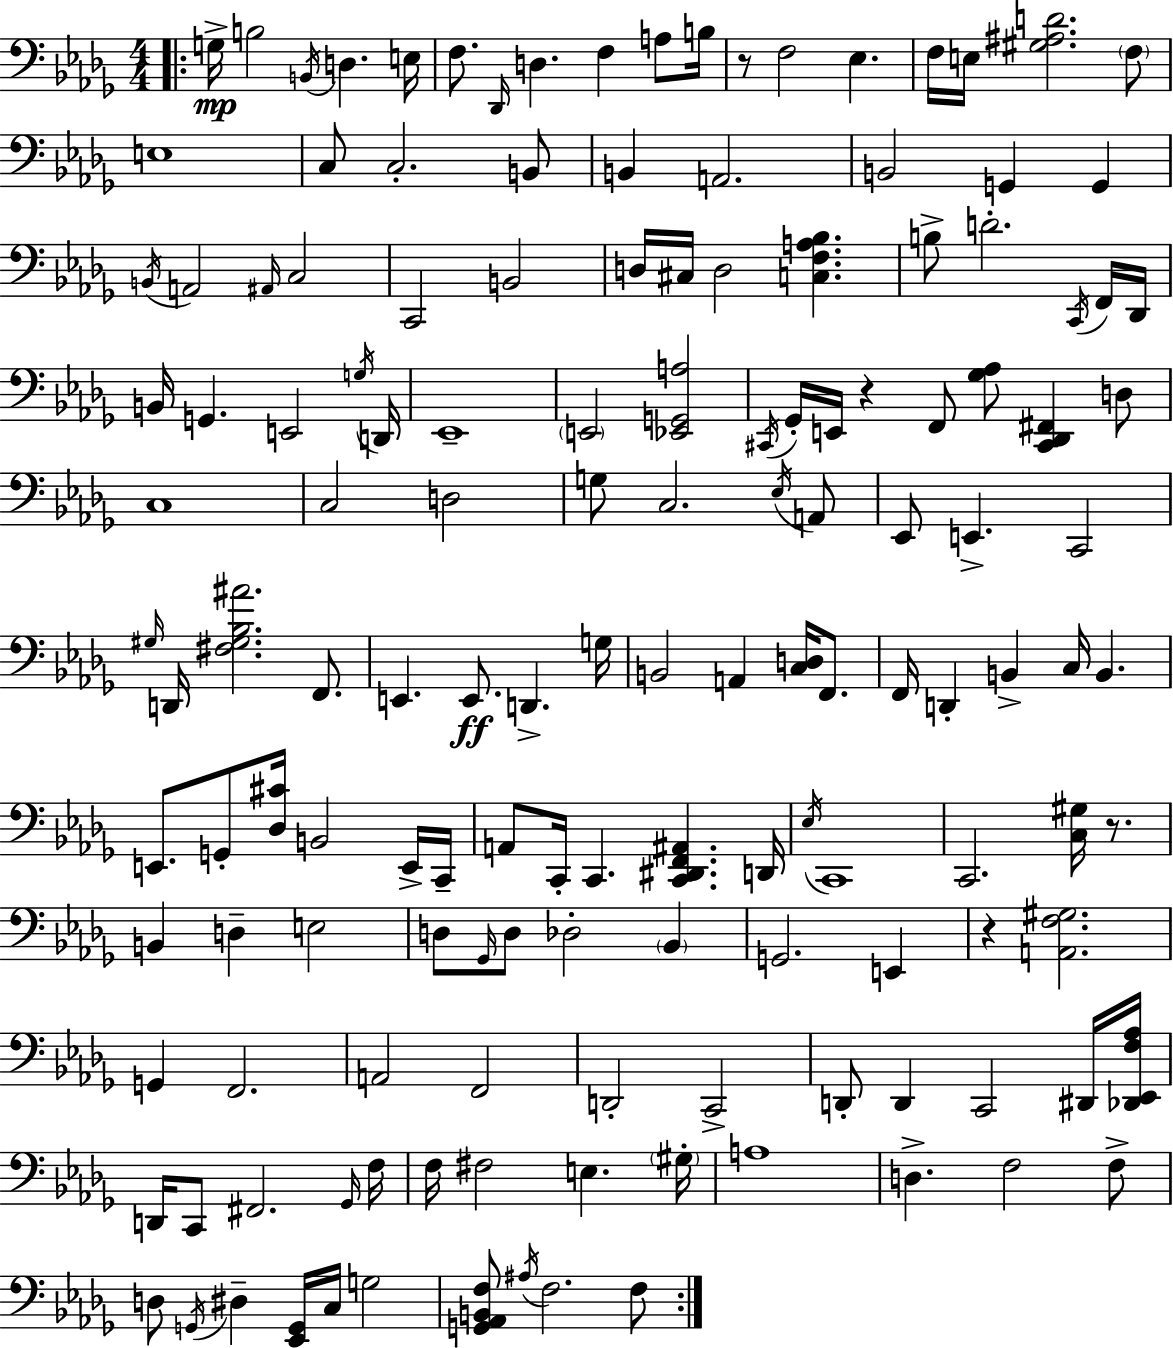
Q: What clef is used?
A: bass